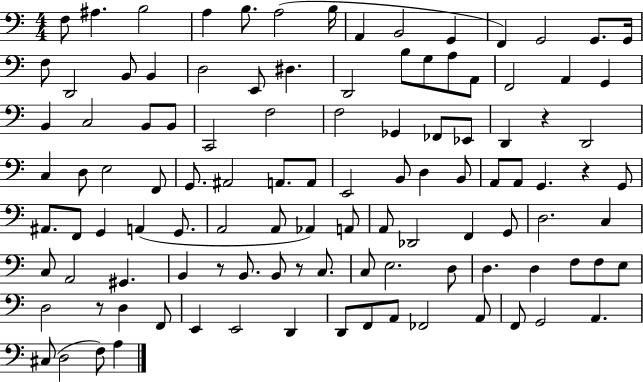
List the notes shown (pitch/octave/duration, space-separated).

F3/e A#3/q. B3/h A3/q B3/e. A3/h B3/s A2/q B2/h G2/q F2/q G2/h G2/e. G2/s F3/e D2/h B2/e B2/q D3/h E2/e D#3/q. D2/h B3/e G3/e A3/e A2/e F2/h A2/q G2/q B2/q C3/h B2/e B2/e C2/h F3/h F3/h Gb2/q Fb2/e Eb2/e D2/q R/q D2/h C3/q D3/e E3/h F2/e G2/e. A#2/h A2/e. A2/e E2/h B2/e D3/q B2/e A2/e A2/e G2/q. R/q G2/e A#2/e. F2/e G2/q A2/q G2/e. A2/h A2/e Ab2/q A2/e A2/e Db2/h F2/q G2/e D3/h. C3/q C3/e A2/h G#2/q. B2/q R/e B2/e. B2/e R/e C3/e. C3/e E3/h. D3/e D3/q. D3/q F3/e F3/e E3/e D3/h R/e D3/q F2/e E2/q E2/h D2/q D2/e F2/e A2/e Fb2/h A2/e F2/e G2/h A2/q. C#3/e D3/h F3/e A3/q